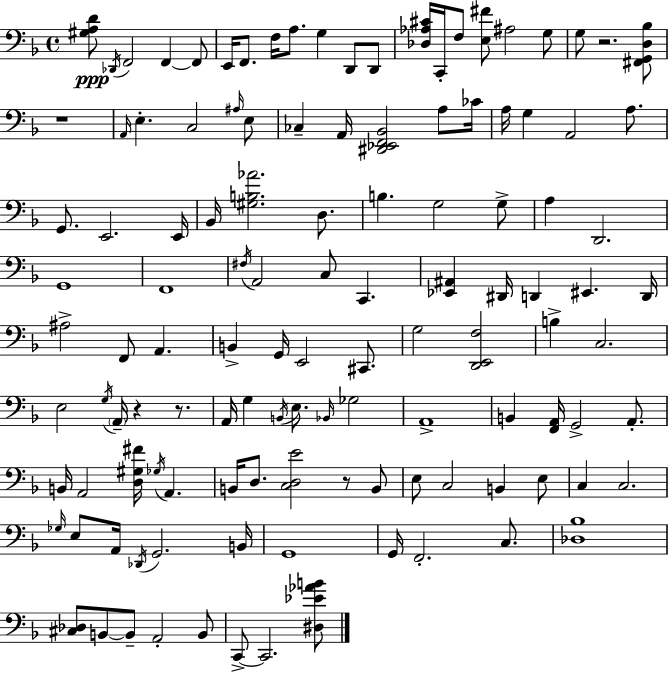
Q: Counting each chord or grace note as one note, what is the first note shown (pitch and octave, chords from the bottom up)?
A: [G#3,A3,D4]